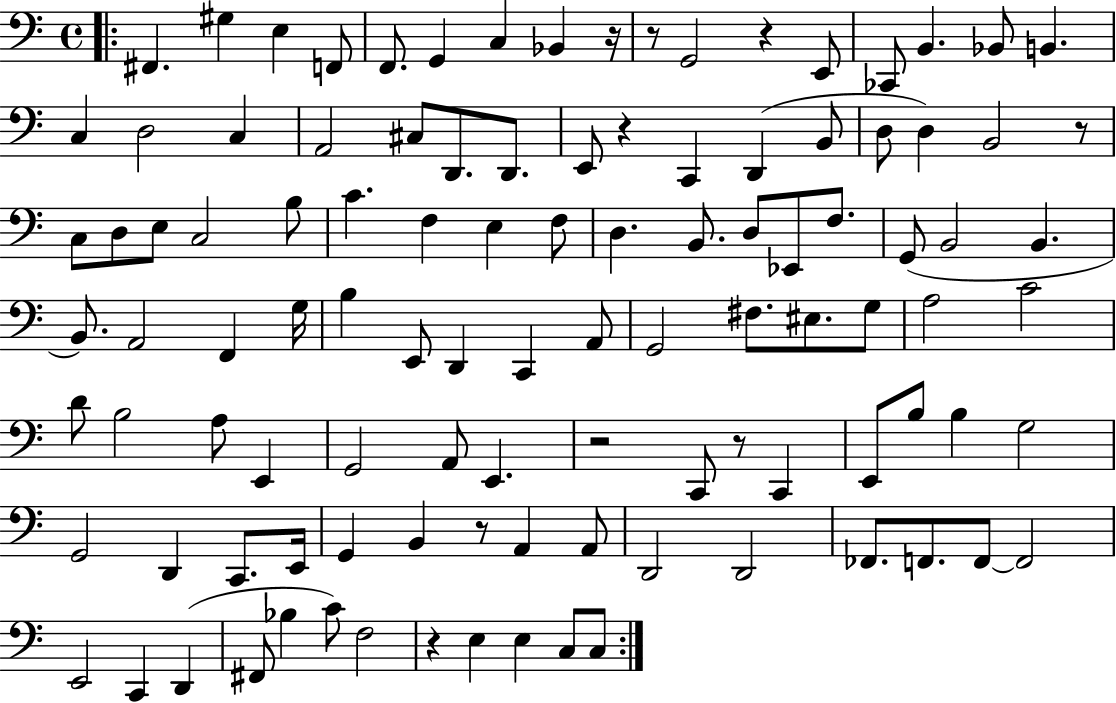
X:1
T:
M:C
L:1/8
K:C clef=bass
|: ^F,,3 ^G,2 E,2 =F,, | F,,3/2 G,,2 C,2 _B,,2 z/2 | z G,,4 z2 E,, | _C,, B,,3 _B,, =B,,3 |
C,2 D,4 C,2 | A,,4 ^C, D,,3/2 D,,3/2 | E,, z2 C,,2 (D,,2 B,, | D, D,2) B,,4 z |
C, D, E, C,4 B, | C3 F,2 E,2 F, | D,3 B,,3/2 D, _E,, F,3/2 | (G,, B,,4 B,,3 |
B,,3/2) A,,4 F,,2 G,/2 | B,2 E,, D,,2 C,,2 A,, | G,,4 ^F,3/2 ^E,3/2 G, | A,4 C4 |
D B,4 A, E,,2 | G,,4 A,, E,,3 | z4 C,, z C,,2 | E,, B, B,2 G,4 |
G,,4 D,,2 C,,3/2 E,,/2 | G,,2 B,,2 z A,,2 A,, | D,,4 D,,4 | _F,,3/2 =F,,3/2 =F,,- =F,,4 |
E,,4 C,,2 (D,,2 | ^F,, _B,2 C) =F,4 | z2 E,2 E,2 C, C, :|